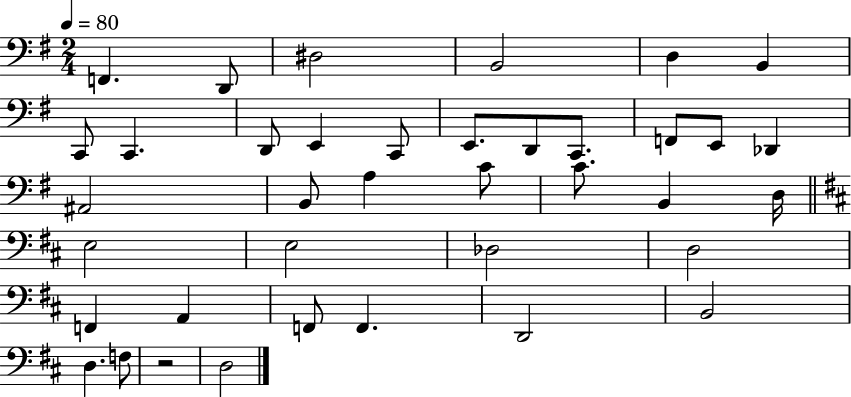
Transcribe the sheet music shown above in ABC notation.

X:1
T:
M:2/4
L:1/8
Q:1/4=80
K:G clef=bass
=F,,3 D,, | ^D,4 | B,,4 | D,2 B,,2 |
C,, C,,3 | D,, E,,2 C,, | E,,3/2 D,, C,,3/2 | =F,, E,, _D,,2 |
^A,,4 | B,, A,2 C | C3/2 B,,2 D,/2 ||
K:D clef=bass
E,4 | E,4 | _D,4 | D,4 |
=F,,2 A,,2 | =F,, =F,,3 | D,,4 | B,,4 |
D,3 =F, | z4 | D,4 |]